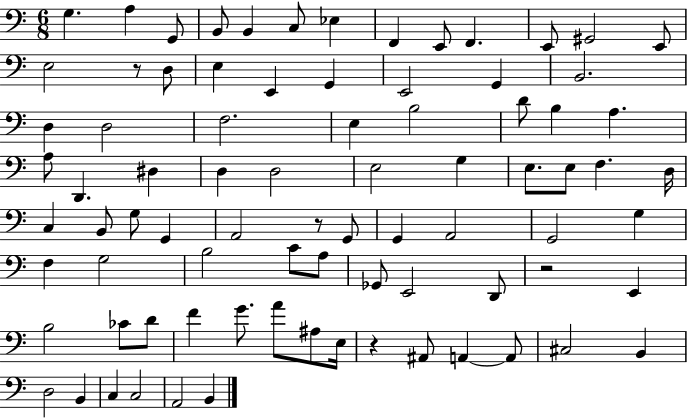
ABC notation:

X:1
T:
M:6/8
L:1/8
K:C clef=bass
G,3 A,2 G,, | B,, B,,2 C, _E,2 | F,,2 E,, F,,3 | E,, ^G,,4 E,, |
E,4 z D, | E,2 E,,2 G,,2 | E,,4 G,,2 | B,,6 |
D,2 D,4 | F,6 | E,2 B,4 | D B,2 A,3 |
A, D,,3 ^D,2 | D,2 D,4 | E,4 G,2 | E,3/2 E, F,3 D,/2 |
C,2 B,, G, G,,2 | A,,4 z G,, | G,,2 A,,4 | G,,4 G,2 |
F,2 G,4 | B,4 C A, | _G,, E,,4 D,, | z4 E,,2 |
B,4 _C D | F2 G3/2 A ^A, E,/2 | z2 ^A,, =A,,2- =A,, | ^C,4 B,,2 |
D,4 B,,2 | C,2 C,4 | A,,4 B,,2 |]